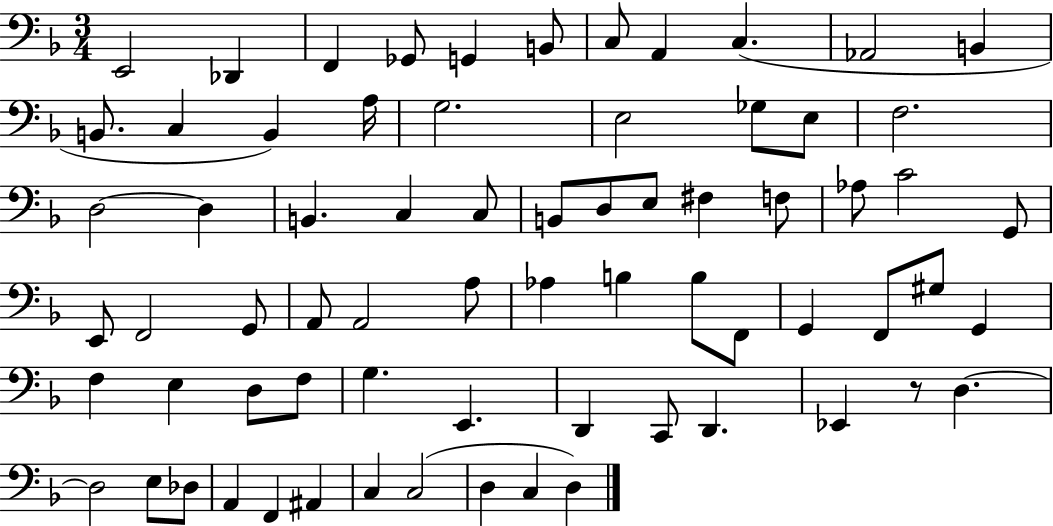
X:1
T:
M:3/4
L:1/8
K:F clef=bass
E,,4 _D,,2 | F,,2 _G,, =G,,2 =B,, | C, A,,2 (C,3 | _A,,4 =B,,2 |
=B,,3/2 C,2 =B,,2) A,/2 | G,6 | E,4 _G, E, | F,6 |
D,4- D,2 | =B,,3 C,2 C, | =B,, D, E, ^F,2 =F, | _A, C4 G,, |
E,, F,,4 G,, | A,, A,,4 A, | _A,2 =B,2 =B, F,, | G,,2 F,, ^G, =G,,2 |
F,2 E,2 D, F, | G,3 E,,3 | D,,2 C,, D,,3 | _E,,2 z D,3- |
D,4 E, _D, | A,,2 F,,2 ^A,,2 | C,2 (C,4 | D,2 C,2 D,2) |]